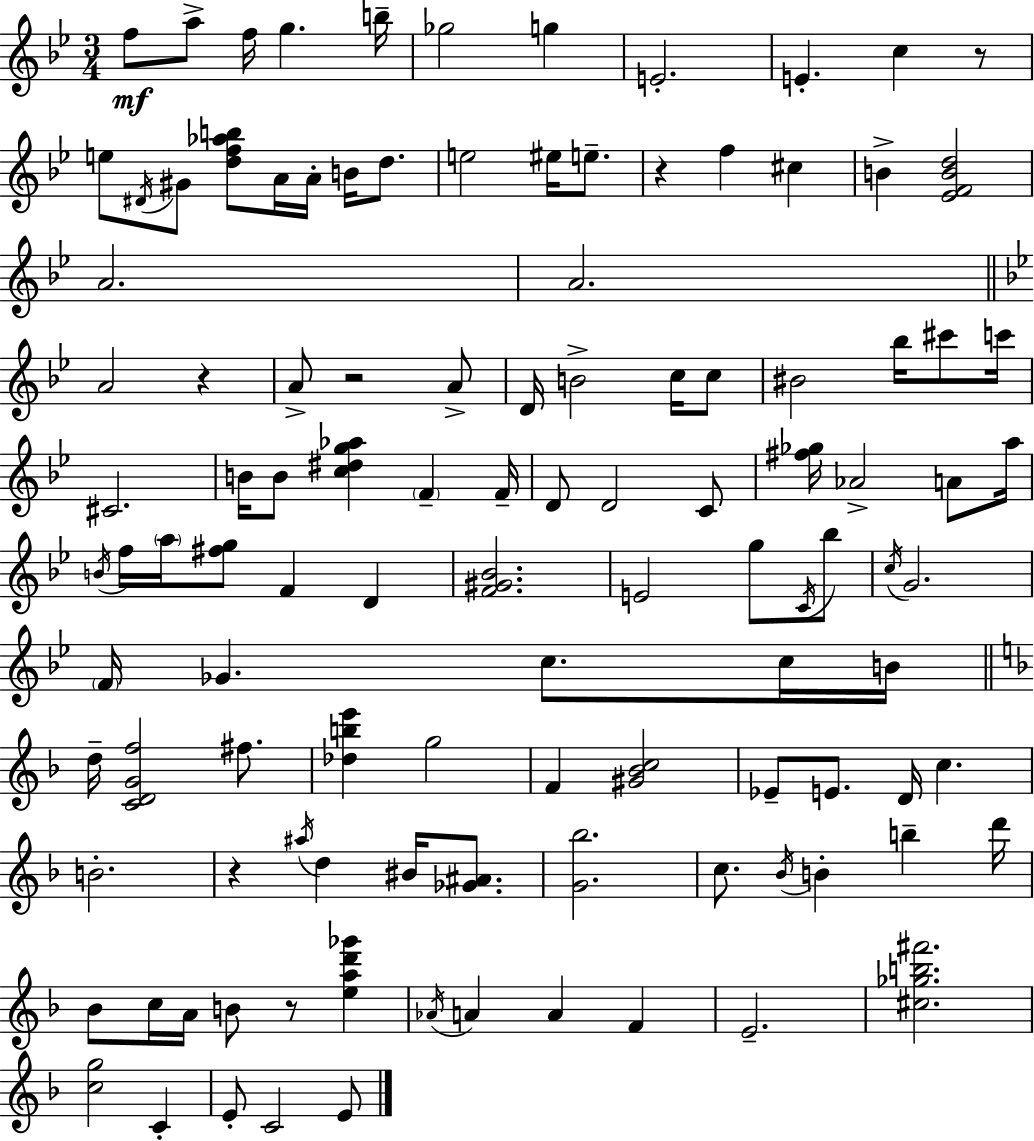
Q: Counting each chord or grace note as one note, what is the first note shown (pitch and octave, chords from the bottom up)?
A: F5